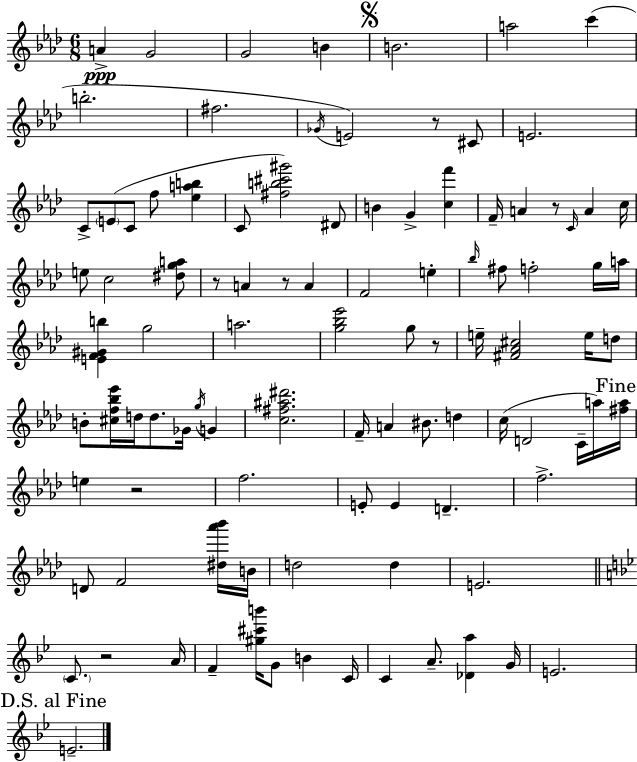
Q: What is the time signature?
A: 6/8